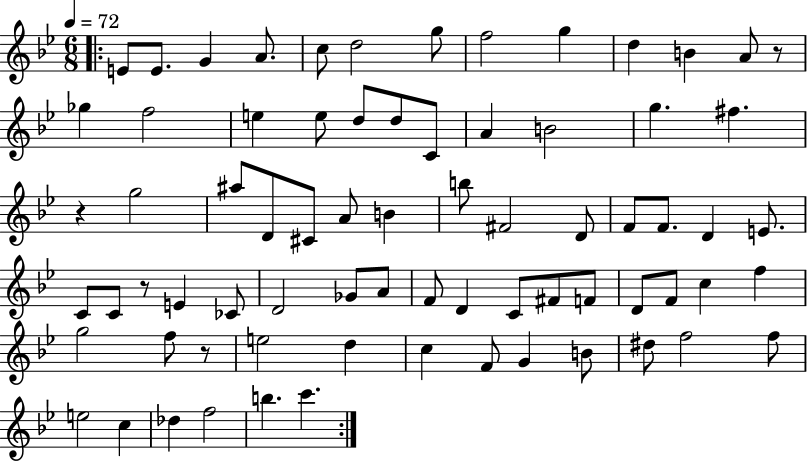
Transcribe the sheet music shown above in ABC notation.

X:1
T:
M:6/8
L:1/8
Q:1/4=72
K:Bb
|: =E =E3/2 G2 A3/2 | c d4 g | f4 g2 | d2 =B2 A z |
_g2 f4 | =e2 =e d d C | A2 =B4 | g3 ^f3 |
z2 g4 | ^a D ^C =A =B2 | =b ^F4 D | F F3/2 D2 =E3/2 |
C C z =E2 _C | D4 _G A | F D2 C ^F =F | D F c2 f2 |
g4 f z | =e4 d2 | c2 F G2 =B | ^d f4 f |
=e4 c2 | _d2 f4 | =b3 c'3 :|